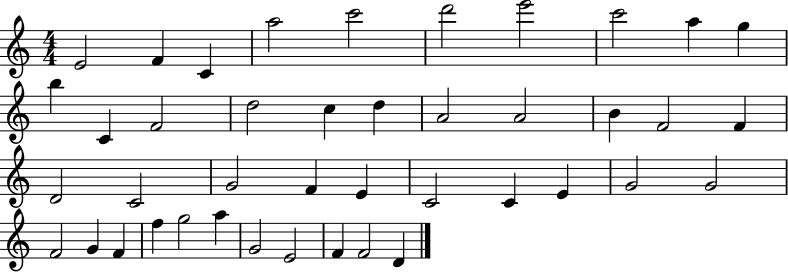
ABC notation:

X:1
T:
M:4/4
L:1/8
K:C
E4 F2 C2 | a4 c'4 | d'4 e'4 | c'4 a2 g2 |
b2 C2 F4 | d4 c2 d2 | A4 A4 | B2 F4 F2 |
D4 C4 | G4 F2 E2 | C4 C2 E2 | G4 G4 |
F4 G2 F2 | f2 g4 a2 | G4 E4 | F2 F4 D2 |]